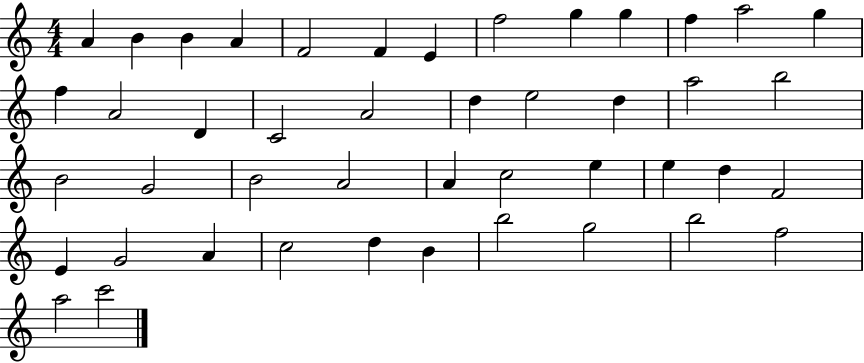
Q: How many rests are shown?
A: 0